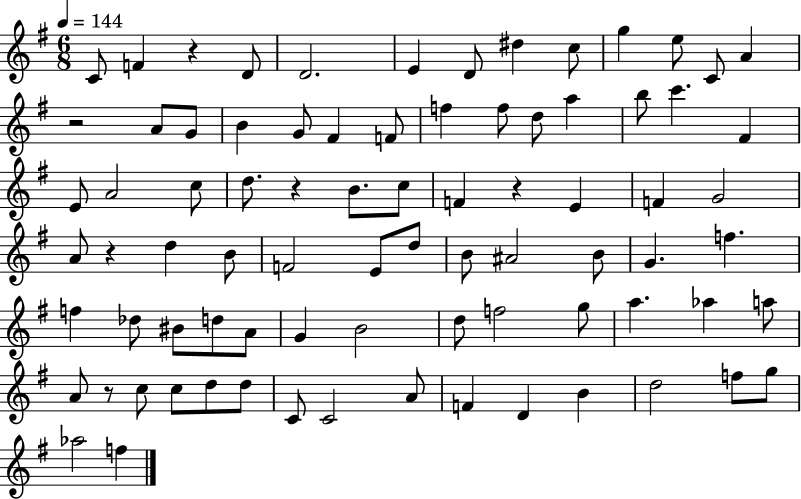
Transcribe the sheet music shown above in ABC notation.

X:1
T:
M:6/8
L:1/8
Q:1/4=144
K:G
C =F2 z2 D | D6 | E2 D ^d2 c | g2 e C A2 |
z4 A G | B2 G F2 =F | =f2 =f d a2 | b c'3 F2 |
E A4 c | d3/2 z2 B3/2 c | =F2 z2 E2 | =F2 G4 |
A z2 d2 B | =F4 E d | B ^A4 B | G3 =f3 |
=f2 _d ^B =d A | G2 B4 | d =f4 g | a3 _a2 =a |
A z c c d d | C C4 A | =F2 D2 B2 | d4 =f g |
_a4 =f2 |]